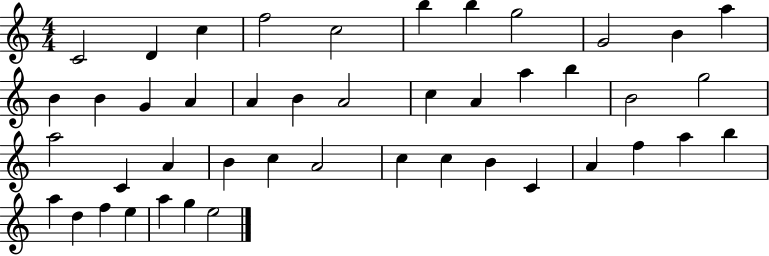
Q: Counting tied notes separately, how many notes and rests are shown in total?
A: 45